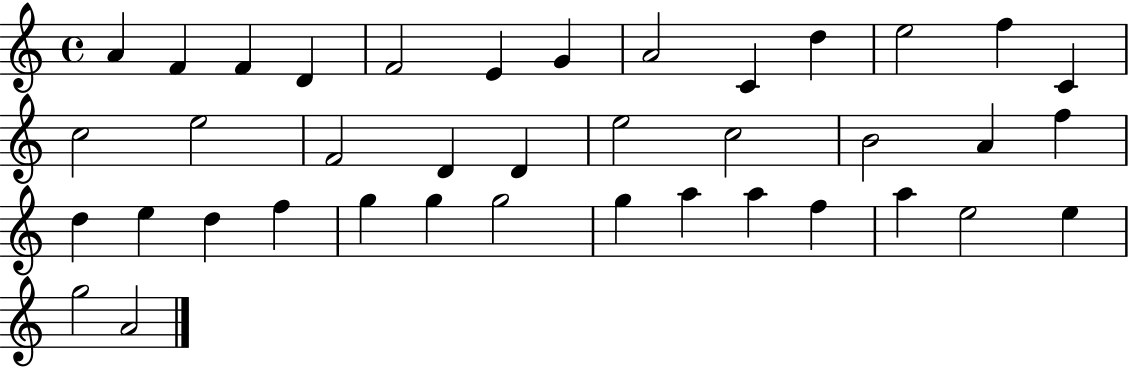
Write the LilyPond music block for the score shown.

{
  \clef treble
  \time 4/4
  \defaultTimeSignature
  \key c \major
  a'4 f'4 f'4 d'4 | f'2 e'4 g'4 | a'2 c'4 d''4 | e''2 f''4 c'4 | \break c''2 e''2 | f'2 d'4 d'4 | e''2 c''2 | b'2 a'4 f''4 | \break d''4 e''4 d''4 f''4 | g''4 g''4 g''2 | g''4 a''4 a''4 f''4 | a''4 e''2 e''4 | \break g''2 a'2 | \bar "|."
}